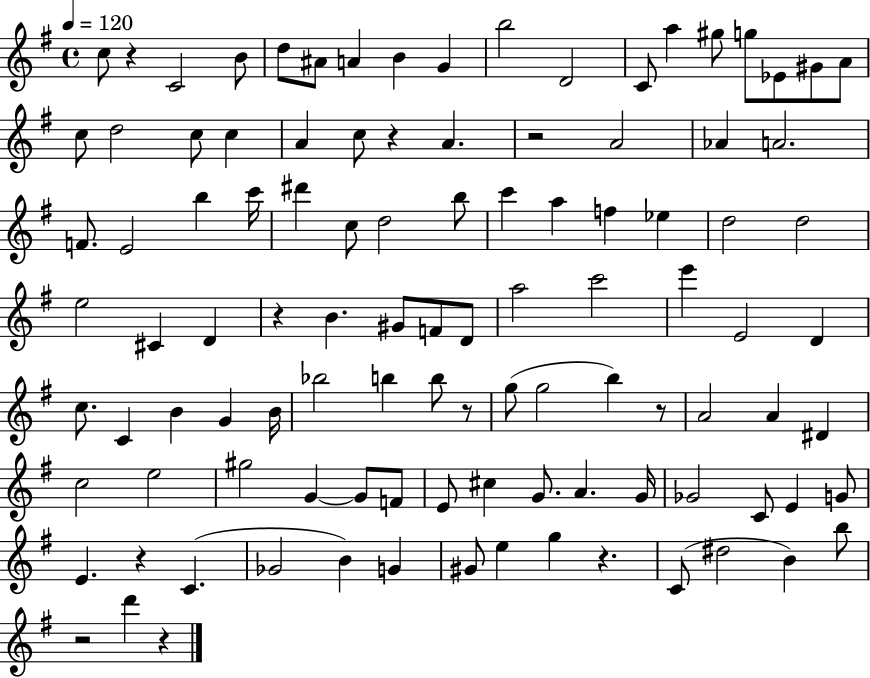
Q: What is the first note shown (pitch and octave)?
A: C5